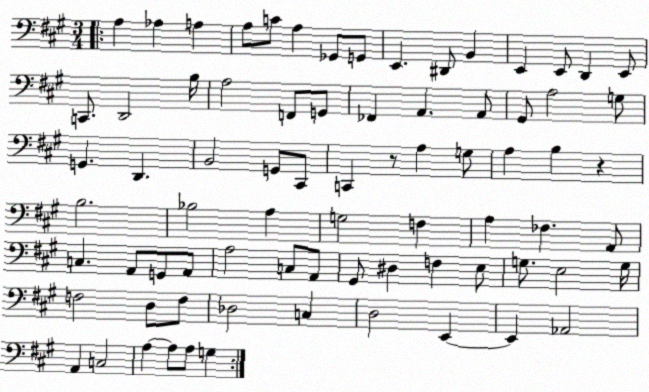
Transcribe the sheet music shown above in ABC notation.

X:1
T:
M:3/4
L:1/8
K:A clef=bass
|: A,2 _A,2 =A,2 | A, =C A,2 _G,, =G,, | E,,3 ^D,, B,,2 | E,,2 E,, D,,2 E,, |
=C,,3/2 D,,4 B,/2 | A,4 =F,, =G,, | _F,,2 A,,3 A,, | G,, A,4 =G, |
=G,,3 D,,3 | B,,4 =G,, C,, | =C,,2 z A,2 =G, | A,2 B,2 z2 |
B,6 | _B,4 A,2 | =G,4 =F,2 | A,2 _F,3 A,, |
=C,3 A,, =G,, A,, | A,4 =C, A,, | G,, ^D,2 =F,2 E, | =G,3/2 E,4 =G,/2 |
=F,4 D, =F, | _D,4 =C,2 | D,4 E,,2- | E,,2 _A,,4 |
A,,2 =C,4 | A,2- A, A, =G,2 :|